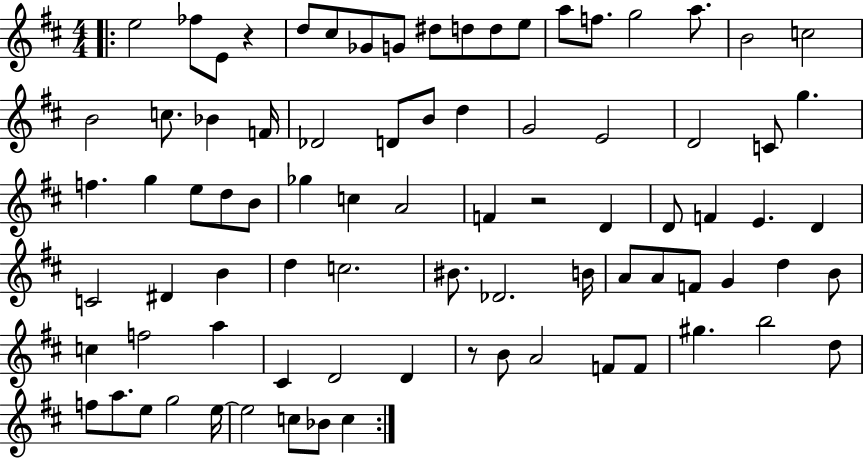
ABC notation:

X:1
T:
M:4/4
L:1/8
K:D
|: e4 _f E z2 | d c _G =G ^d =d =d e | a =f3/2 g4 a3/2 | B4 =c4 |
B4 =c3/2 _B2 =F/2 | _D4 =D B =d2 | G4 E4 | D4 =C g3 |
=f3 g2 e d B | _g2 =c2 A4 | =F2 z4 D2 | D =F2 E3 D2 |
=C4 ^D2 B2 | d2 =c6 | ^B3/2 _D6 =B/2 | A A =F G2 d2 B |
=c2 =f4 a2 | C2 D4 D2 | z B A4 =F =F | ^g3 b4 d |
=f a3/2 e g4 e/2- | e4 =c _B =c2 :|